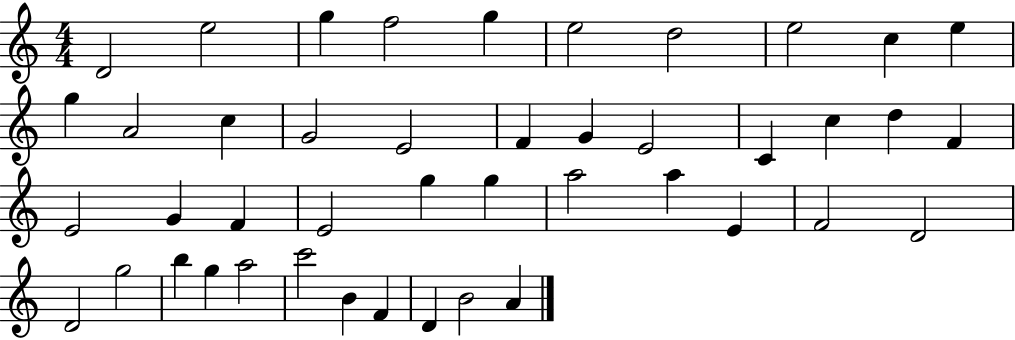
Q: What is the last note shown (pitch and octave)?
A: A4